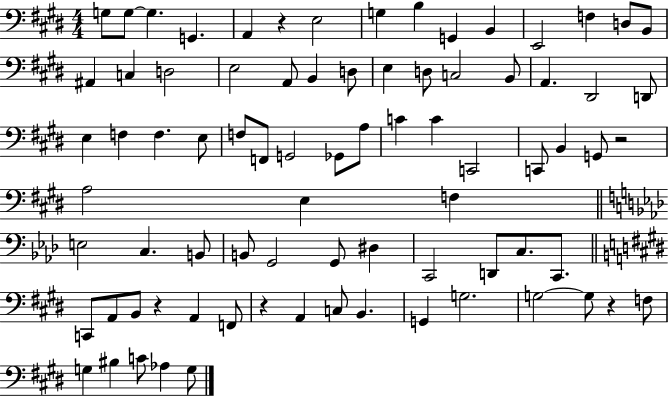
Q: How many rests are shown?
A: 5